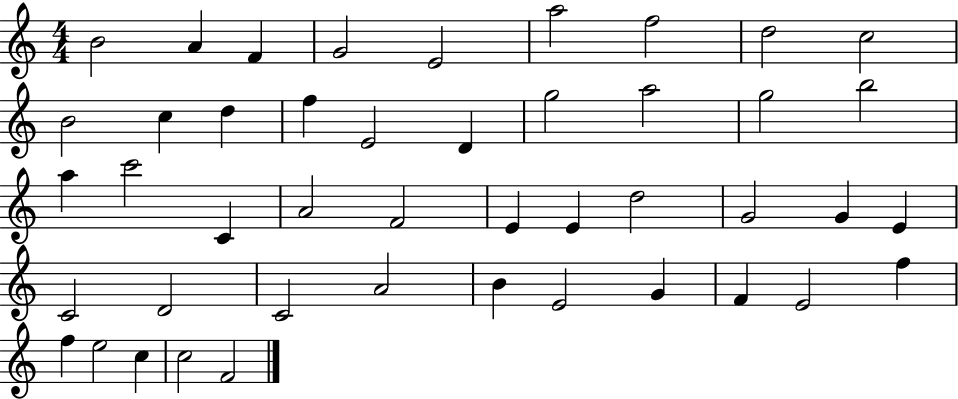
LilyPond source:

{
  \clef treble
  \numericTimeSignature
  \time 4/4
  \key c \major
  b'2 a'4 f'4 | g'2 e'2 | a''2 f''2 | d''2 c''2 | \break b'2 c''4 d''4 | f''4 e'2 d'4 | g''2 a''2 | g''2 b''2 | \break a''4 c'''2 c'4 | a'2 f'2 | e'4 e'4 d''2 | g'2 g'4 e'4 | \break c'2 d'2 | c'2 a'2 | b'4 e'2 g'4 | f'4 e'2 f''4 | \break f''4 e''2 c''4 | c''2 f'2 | \bar "|."
}